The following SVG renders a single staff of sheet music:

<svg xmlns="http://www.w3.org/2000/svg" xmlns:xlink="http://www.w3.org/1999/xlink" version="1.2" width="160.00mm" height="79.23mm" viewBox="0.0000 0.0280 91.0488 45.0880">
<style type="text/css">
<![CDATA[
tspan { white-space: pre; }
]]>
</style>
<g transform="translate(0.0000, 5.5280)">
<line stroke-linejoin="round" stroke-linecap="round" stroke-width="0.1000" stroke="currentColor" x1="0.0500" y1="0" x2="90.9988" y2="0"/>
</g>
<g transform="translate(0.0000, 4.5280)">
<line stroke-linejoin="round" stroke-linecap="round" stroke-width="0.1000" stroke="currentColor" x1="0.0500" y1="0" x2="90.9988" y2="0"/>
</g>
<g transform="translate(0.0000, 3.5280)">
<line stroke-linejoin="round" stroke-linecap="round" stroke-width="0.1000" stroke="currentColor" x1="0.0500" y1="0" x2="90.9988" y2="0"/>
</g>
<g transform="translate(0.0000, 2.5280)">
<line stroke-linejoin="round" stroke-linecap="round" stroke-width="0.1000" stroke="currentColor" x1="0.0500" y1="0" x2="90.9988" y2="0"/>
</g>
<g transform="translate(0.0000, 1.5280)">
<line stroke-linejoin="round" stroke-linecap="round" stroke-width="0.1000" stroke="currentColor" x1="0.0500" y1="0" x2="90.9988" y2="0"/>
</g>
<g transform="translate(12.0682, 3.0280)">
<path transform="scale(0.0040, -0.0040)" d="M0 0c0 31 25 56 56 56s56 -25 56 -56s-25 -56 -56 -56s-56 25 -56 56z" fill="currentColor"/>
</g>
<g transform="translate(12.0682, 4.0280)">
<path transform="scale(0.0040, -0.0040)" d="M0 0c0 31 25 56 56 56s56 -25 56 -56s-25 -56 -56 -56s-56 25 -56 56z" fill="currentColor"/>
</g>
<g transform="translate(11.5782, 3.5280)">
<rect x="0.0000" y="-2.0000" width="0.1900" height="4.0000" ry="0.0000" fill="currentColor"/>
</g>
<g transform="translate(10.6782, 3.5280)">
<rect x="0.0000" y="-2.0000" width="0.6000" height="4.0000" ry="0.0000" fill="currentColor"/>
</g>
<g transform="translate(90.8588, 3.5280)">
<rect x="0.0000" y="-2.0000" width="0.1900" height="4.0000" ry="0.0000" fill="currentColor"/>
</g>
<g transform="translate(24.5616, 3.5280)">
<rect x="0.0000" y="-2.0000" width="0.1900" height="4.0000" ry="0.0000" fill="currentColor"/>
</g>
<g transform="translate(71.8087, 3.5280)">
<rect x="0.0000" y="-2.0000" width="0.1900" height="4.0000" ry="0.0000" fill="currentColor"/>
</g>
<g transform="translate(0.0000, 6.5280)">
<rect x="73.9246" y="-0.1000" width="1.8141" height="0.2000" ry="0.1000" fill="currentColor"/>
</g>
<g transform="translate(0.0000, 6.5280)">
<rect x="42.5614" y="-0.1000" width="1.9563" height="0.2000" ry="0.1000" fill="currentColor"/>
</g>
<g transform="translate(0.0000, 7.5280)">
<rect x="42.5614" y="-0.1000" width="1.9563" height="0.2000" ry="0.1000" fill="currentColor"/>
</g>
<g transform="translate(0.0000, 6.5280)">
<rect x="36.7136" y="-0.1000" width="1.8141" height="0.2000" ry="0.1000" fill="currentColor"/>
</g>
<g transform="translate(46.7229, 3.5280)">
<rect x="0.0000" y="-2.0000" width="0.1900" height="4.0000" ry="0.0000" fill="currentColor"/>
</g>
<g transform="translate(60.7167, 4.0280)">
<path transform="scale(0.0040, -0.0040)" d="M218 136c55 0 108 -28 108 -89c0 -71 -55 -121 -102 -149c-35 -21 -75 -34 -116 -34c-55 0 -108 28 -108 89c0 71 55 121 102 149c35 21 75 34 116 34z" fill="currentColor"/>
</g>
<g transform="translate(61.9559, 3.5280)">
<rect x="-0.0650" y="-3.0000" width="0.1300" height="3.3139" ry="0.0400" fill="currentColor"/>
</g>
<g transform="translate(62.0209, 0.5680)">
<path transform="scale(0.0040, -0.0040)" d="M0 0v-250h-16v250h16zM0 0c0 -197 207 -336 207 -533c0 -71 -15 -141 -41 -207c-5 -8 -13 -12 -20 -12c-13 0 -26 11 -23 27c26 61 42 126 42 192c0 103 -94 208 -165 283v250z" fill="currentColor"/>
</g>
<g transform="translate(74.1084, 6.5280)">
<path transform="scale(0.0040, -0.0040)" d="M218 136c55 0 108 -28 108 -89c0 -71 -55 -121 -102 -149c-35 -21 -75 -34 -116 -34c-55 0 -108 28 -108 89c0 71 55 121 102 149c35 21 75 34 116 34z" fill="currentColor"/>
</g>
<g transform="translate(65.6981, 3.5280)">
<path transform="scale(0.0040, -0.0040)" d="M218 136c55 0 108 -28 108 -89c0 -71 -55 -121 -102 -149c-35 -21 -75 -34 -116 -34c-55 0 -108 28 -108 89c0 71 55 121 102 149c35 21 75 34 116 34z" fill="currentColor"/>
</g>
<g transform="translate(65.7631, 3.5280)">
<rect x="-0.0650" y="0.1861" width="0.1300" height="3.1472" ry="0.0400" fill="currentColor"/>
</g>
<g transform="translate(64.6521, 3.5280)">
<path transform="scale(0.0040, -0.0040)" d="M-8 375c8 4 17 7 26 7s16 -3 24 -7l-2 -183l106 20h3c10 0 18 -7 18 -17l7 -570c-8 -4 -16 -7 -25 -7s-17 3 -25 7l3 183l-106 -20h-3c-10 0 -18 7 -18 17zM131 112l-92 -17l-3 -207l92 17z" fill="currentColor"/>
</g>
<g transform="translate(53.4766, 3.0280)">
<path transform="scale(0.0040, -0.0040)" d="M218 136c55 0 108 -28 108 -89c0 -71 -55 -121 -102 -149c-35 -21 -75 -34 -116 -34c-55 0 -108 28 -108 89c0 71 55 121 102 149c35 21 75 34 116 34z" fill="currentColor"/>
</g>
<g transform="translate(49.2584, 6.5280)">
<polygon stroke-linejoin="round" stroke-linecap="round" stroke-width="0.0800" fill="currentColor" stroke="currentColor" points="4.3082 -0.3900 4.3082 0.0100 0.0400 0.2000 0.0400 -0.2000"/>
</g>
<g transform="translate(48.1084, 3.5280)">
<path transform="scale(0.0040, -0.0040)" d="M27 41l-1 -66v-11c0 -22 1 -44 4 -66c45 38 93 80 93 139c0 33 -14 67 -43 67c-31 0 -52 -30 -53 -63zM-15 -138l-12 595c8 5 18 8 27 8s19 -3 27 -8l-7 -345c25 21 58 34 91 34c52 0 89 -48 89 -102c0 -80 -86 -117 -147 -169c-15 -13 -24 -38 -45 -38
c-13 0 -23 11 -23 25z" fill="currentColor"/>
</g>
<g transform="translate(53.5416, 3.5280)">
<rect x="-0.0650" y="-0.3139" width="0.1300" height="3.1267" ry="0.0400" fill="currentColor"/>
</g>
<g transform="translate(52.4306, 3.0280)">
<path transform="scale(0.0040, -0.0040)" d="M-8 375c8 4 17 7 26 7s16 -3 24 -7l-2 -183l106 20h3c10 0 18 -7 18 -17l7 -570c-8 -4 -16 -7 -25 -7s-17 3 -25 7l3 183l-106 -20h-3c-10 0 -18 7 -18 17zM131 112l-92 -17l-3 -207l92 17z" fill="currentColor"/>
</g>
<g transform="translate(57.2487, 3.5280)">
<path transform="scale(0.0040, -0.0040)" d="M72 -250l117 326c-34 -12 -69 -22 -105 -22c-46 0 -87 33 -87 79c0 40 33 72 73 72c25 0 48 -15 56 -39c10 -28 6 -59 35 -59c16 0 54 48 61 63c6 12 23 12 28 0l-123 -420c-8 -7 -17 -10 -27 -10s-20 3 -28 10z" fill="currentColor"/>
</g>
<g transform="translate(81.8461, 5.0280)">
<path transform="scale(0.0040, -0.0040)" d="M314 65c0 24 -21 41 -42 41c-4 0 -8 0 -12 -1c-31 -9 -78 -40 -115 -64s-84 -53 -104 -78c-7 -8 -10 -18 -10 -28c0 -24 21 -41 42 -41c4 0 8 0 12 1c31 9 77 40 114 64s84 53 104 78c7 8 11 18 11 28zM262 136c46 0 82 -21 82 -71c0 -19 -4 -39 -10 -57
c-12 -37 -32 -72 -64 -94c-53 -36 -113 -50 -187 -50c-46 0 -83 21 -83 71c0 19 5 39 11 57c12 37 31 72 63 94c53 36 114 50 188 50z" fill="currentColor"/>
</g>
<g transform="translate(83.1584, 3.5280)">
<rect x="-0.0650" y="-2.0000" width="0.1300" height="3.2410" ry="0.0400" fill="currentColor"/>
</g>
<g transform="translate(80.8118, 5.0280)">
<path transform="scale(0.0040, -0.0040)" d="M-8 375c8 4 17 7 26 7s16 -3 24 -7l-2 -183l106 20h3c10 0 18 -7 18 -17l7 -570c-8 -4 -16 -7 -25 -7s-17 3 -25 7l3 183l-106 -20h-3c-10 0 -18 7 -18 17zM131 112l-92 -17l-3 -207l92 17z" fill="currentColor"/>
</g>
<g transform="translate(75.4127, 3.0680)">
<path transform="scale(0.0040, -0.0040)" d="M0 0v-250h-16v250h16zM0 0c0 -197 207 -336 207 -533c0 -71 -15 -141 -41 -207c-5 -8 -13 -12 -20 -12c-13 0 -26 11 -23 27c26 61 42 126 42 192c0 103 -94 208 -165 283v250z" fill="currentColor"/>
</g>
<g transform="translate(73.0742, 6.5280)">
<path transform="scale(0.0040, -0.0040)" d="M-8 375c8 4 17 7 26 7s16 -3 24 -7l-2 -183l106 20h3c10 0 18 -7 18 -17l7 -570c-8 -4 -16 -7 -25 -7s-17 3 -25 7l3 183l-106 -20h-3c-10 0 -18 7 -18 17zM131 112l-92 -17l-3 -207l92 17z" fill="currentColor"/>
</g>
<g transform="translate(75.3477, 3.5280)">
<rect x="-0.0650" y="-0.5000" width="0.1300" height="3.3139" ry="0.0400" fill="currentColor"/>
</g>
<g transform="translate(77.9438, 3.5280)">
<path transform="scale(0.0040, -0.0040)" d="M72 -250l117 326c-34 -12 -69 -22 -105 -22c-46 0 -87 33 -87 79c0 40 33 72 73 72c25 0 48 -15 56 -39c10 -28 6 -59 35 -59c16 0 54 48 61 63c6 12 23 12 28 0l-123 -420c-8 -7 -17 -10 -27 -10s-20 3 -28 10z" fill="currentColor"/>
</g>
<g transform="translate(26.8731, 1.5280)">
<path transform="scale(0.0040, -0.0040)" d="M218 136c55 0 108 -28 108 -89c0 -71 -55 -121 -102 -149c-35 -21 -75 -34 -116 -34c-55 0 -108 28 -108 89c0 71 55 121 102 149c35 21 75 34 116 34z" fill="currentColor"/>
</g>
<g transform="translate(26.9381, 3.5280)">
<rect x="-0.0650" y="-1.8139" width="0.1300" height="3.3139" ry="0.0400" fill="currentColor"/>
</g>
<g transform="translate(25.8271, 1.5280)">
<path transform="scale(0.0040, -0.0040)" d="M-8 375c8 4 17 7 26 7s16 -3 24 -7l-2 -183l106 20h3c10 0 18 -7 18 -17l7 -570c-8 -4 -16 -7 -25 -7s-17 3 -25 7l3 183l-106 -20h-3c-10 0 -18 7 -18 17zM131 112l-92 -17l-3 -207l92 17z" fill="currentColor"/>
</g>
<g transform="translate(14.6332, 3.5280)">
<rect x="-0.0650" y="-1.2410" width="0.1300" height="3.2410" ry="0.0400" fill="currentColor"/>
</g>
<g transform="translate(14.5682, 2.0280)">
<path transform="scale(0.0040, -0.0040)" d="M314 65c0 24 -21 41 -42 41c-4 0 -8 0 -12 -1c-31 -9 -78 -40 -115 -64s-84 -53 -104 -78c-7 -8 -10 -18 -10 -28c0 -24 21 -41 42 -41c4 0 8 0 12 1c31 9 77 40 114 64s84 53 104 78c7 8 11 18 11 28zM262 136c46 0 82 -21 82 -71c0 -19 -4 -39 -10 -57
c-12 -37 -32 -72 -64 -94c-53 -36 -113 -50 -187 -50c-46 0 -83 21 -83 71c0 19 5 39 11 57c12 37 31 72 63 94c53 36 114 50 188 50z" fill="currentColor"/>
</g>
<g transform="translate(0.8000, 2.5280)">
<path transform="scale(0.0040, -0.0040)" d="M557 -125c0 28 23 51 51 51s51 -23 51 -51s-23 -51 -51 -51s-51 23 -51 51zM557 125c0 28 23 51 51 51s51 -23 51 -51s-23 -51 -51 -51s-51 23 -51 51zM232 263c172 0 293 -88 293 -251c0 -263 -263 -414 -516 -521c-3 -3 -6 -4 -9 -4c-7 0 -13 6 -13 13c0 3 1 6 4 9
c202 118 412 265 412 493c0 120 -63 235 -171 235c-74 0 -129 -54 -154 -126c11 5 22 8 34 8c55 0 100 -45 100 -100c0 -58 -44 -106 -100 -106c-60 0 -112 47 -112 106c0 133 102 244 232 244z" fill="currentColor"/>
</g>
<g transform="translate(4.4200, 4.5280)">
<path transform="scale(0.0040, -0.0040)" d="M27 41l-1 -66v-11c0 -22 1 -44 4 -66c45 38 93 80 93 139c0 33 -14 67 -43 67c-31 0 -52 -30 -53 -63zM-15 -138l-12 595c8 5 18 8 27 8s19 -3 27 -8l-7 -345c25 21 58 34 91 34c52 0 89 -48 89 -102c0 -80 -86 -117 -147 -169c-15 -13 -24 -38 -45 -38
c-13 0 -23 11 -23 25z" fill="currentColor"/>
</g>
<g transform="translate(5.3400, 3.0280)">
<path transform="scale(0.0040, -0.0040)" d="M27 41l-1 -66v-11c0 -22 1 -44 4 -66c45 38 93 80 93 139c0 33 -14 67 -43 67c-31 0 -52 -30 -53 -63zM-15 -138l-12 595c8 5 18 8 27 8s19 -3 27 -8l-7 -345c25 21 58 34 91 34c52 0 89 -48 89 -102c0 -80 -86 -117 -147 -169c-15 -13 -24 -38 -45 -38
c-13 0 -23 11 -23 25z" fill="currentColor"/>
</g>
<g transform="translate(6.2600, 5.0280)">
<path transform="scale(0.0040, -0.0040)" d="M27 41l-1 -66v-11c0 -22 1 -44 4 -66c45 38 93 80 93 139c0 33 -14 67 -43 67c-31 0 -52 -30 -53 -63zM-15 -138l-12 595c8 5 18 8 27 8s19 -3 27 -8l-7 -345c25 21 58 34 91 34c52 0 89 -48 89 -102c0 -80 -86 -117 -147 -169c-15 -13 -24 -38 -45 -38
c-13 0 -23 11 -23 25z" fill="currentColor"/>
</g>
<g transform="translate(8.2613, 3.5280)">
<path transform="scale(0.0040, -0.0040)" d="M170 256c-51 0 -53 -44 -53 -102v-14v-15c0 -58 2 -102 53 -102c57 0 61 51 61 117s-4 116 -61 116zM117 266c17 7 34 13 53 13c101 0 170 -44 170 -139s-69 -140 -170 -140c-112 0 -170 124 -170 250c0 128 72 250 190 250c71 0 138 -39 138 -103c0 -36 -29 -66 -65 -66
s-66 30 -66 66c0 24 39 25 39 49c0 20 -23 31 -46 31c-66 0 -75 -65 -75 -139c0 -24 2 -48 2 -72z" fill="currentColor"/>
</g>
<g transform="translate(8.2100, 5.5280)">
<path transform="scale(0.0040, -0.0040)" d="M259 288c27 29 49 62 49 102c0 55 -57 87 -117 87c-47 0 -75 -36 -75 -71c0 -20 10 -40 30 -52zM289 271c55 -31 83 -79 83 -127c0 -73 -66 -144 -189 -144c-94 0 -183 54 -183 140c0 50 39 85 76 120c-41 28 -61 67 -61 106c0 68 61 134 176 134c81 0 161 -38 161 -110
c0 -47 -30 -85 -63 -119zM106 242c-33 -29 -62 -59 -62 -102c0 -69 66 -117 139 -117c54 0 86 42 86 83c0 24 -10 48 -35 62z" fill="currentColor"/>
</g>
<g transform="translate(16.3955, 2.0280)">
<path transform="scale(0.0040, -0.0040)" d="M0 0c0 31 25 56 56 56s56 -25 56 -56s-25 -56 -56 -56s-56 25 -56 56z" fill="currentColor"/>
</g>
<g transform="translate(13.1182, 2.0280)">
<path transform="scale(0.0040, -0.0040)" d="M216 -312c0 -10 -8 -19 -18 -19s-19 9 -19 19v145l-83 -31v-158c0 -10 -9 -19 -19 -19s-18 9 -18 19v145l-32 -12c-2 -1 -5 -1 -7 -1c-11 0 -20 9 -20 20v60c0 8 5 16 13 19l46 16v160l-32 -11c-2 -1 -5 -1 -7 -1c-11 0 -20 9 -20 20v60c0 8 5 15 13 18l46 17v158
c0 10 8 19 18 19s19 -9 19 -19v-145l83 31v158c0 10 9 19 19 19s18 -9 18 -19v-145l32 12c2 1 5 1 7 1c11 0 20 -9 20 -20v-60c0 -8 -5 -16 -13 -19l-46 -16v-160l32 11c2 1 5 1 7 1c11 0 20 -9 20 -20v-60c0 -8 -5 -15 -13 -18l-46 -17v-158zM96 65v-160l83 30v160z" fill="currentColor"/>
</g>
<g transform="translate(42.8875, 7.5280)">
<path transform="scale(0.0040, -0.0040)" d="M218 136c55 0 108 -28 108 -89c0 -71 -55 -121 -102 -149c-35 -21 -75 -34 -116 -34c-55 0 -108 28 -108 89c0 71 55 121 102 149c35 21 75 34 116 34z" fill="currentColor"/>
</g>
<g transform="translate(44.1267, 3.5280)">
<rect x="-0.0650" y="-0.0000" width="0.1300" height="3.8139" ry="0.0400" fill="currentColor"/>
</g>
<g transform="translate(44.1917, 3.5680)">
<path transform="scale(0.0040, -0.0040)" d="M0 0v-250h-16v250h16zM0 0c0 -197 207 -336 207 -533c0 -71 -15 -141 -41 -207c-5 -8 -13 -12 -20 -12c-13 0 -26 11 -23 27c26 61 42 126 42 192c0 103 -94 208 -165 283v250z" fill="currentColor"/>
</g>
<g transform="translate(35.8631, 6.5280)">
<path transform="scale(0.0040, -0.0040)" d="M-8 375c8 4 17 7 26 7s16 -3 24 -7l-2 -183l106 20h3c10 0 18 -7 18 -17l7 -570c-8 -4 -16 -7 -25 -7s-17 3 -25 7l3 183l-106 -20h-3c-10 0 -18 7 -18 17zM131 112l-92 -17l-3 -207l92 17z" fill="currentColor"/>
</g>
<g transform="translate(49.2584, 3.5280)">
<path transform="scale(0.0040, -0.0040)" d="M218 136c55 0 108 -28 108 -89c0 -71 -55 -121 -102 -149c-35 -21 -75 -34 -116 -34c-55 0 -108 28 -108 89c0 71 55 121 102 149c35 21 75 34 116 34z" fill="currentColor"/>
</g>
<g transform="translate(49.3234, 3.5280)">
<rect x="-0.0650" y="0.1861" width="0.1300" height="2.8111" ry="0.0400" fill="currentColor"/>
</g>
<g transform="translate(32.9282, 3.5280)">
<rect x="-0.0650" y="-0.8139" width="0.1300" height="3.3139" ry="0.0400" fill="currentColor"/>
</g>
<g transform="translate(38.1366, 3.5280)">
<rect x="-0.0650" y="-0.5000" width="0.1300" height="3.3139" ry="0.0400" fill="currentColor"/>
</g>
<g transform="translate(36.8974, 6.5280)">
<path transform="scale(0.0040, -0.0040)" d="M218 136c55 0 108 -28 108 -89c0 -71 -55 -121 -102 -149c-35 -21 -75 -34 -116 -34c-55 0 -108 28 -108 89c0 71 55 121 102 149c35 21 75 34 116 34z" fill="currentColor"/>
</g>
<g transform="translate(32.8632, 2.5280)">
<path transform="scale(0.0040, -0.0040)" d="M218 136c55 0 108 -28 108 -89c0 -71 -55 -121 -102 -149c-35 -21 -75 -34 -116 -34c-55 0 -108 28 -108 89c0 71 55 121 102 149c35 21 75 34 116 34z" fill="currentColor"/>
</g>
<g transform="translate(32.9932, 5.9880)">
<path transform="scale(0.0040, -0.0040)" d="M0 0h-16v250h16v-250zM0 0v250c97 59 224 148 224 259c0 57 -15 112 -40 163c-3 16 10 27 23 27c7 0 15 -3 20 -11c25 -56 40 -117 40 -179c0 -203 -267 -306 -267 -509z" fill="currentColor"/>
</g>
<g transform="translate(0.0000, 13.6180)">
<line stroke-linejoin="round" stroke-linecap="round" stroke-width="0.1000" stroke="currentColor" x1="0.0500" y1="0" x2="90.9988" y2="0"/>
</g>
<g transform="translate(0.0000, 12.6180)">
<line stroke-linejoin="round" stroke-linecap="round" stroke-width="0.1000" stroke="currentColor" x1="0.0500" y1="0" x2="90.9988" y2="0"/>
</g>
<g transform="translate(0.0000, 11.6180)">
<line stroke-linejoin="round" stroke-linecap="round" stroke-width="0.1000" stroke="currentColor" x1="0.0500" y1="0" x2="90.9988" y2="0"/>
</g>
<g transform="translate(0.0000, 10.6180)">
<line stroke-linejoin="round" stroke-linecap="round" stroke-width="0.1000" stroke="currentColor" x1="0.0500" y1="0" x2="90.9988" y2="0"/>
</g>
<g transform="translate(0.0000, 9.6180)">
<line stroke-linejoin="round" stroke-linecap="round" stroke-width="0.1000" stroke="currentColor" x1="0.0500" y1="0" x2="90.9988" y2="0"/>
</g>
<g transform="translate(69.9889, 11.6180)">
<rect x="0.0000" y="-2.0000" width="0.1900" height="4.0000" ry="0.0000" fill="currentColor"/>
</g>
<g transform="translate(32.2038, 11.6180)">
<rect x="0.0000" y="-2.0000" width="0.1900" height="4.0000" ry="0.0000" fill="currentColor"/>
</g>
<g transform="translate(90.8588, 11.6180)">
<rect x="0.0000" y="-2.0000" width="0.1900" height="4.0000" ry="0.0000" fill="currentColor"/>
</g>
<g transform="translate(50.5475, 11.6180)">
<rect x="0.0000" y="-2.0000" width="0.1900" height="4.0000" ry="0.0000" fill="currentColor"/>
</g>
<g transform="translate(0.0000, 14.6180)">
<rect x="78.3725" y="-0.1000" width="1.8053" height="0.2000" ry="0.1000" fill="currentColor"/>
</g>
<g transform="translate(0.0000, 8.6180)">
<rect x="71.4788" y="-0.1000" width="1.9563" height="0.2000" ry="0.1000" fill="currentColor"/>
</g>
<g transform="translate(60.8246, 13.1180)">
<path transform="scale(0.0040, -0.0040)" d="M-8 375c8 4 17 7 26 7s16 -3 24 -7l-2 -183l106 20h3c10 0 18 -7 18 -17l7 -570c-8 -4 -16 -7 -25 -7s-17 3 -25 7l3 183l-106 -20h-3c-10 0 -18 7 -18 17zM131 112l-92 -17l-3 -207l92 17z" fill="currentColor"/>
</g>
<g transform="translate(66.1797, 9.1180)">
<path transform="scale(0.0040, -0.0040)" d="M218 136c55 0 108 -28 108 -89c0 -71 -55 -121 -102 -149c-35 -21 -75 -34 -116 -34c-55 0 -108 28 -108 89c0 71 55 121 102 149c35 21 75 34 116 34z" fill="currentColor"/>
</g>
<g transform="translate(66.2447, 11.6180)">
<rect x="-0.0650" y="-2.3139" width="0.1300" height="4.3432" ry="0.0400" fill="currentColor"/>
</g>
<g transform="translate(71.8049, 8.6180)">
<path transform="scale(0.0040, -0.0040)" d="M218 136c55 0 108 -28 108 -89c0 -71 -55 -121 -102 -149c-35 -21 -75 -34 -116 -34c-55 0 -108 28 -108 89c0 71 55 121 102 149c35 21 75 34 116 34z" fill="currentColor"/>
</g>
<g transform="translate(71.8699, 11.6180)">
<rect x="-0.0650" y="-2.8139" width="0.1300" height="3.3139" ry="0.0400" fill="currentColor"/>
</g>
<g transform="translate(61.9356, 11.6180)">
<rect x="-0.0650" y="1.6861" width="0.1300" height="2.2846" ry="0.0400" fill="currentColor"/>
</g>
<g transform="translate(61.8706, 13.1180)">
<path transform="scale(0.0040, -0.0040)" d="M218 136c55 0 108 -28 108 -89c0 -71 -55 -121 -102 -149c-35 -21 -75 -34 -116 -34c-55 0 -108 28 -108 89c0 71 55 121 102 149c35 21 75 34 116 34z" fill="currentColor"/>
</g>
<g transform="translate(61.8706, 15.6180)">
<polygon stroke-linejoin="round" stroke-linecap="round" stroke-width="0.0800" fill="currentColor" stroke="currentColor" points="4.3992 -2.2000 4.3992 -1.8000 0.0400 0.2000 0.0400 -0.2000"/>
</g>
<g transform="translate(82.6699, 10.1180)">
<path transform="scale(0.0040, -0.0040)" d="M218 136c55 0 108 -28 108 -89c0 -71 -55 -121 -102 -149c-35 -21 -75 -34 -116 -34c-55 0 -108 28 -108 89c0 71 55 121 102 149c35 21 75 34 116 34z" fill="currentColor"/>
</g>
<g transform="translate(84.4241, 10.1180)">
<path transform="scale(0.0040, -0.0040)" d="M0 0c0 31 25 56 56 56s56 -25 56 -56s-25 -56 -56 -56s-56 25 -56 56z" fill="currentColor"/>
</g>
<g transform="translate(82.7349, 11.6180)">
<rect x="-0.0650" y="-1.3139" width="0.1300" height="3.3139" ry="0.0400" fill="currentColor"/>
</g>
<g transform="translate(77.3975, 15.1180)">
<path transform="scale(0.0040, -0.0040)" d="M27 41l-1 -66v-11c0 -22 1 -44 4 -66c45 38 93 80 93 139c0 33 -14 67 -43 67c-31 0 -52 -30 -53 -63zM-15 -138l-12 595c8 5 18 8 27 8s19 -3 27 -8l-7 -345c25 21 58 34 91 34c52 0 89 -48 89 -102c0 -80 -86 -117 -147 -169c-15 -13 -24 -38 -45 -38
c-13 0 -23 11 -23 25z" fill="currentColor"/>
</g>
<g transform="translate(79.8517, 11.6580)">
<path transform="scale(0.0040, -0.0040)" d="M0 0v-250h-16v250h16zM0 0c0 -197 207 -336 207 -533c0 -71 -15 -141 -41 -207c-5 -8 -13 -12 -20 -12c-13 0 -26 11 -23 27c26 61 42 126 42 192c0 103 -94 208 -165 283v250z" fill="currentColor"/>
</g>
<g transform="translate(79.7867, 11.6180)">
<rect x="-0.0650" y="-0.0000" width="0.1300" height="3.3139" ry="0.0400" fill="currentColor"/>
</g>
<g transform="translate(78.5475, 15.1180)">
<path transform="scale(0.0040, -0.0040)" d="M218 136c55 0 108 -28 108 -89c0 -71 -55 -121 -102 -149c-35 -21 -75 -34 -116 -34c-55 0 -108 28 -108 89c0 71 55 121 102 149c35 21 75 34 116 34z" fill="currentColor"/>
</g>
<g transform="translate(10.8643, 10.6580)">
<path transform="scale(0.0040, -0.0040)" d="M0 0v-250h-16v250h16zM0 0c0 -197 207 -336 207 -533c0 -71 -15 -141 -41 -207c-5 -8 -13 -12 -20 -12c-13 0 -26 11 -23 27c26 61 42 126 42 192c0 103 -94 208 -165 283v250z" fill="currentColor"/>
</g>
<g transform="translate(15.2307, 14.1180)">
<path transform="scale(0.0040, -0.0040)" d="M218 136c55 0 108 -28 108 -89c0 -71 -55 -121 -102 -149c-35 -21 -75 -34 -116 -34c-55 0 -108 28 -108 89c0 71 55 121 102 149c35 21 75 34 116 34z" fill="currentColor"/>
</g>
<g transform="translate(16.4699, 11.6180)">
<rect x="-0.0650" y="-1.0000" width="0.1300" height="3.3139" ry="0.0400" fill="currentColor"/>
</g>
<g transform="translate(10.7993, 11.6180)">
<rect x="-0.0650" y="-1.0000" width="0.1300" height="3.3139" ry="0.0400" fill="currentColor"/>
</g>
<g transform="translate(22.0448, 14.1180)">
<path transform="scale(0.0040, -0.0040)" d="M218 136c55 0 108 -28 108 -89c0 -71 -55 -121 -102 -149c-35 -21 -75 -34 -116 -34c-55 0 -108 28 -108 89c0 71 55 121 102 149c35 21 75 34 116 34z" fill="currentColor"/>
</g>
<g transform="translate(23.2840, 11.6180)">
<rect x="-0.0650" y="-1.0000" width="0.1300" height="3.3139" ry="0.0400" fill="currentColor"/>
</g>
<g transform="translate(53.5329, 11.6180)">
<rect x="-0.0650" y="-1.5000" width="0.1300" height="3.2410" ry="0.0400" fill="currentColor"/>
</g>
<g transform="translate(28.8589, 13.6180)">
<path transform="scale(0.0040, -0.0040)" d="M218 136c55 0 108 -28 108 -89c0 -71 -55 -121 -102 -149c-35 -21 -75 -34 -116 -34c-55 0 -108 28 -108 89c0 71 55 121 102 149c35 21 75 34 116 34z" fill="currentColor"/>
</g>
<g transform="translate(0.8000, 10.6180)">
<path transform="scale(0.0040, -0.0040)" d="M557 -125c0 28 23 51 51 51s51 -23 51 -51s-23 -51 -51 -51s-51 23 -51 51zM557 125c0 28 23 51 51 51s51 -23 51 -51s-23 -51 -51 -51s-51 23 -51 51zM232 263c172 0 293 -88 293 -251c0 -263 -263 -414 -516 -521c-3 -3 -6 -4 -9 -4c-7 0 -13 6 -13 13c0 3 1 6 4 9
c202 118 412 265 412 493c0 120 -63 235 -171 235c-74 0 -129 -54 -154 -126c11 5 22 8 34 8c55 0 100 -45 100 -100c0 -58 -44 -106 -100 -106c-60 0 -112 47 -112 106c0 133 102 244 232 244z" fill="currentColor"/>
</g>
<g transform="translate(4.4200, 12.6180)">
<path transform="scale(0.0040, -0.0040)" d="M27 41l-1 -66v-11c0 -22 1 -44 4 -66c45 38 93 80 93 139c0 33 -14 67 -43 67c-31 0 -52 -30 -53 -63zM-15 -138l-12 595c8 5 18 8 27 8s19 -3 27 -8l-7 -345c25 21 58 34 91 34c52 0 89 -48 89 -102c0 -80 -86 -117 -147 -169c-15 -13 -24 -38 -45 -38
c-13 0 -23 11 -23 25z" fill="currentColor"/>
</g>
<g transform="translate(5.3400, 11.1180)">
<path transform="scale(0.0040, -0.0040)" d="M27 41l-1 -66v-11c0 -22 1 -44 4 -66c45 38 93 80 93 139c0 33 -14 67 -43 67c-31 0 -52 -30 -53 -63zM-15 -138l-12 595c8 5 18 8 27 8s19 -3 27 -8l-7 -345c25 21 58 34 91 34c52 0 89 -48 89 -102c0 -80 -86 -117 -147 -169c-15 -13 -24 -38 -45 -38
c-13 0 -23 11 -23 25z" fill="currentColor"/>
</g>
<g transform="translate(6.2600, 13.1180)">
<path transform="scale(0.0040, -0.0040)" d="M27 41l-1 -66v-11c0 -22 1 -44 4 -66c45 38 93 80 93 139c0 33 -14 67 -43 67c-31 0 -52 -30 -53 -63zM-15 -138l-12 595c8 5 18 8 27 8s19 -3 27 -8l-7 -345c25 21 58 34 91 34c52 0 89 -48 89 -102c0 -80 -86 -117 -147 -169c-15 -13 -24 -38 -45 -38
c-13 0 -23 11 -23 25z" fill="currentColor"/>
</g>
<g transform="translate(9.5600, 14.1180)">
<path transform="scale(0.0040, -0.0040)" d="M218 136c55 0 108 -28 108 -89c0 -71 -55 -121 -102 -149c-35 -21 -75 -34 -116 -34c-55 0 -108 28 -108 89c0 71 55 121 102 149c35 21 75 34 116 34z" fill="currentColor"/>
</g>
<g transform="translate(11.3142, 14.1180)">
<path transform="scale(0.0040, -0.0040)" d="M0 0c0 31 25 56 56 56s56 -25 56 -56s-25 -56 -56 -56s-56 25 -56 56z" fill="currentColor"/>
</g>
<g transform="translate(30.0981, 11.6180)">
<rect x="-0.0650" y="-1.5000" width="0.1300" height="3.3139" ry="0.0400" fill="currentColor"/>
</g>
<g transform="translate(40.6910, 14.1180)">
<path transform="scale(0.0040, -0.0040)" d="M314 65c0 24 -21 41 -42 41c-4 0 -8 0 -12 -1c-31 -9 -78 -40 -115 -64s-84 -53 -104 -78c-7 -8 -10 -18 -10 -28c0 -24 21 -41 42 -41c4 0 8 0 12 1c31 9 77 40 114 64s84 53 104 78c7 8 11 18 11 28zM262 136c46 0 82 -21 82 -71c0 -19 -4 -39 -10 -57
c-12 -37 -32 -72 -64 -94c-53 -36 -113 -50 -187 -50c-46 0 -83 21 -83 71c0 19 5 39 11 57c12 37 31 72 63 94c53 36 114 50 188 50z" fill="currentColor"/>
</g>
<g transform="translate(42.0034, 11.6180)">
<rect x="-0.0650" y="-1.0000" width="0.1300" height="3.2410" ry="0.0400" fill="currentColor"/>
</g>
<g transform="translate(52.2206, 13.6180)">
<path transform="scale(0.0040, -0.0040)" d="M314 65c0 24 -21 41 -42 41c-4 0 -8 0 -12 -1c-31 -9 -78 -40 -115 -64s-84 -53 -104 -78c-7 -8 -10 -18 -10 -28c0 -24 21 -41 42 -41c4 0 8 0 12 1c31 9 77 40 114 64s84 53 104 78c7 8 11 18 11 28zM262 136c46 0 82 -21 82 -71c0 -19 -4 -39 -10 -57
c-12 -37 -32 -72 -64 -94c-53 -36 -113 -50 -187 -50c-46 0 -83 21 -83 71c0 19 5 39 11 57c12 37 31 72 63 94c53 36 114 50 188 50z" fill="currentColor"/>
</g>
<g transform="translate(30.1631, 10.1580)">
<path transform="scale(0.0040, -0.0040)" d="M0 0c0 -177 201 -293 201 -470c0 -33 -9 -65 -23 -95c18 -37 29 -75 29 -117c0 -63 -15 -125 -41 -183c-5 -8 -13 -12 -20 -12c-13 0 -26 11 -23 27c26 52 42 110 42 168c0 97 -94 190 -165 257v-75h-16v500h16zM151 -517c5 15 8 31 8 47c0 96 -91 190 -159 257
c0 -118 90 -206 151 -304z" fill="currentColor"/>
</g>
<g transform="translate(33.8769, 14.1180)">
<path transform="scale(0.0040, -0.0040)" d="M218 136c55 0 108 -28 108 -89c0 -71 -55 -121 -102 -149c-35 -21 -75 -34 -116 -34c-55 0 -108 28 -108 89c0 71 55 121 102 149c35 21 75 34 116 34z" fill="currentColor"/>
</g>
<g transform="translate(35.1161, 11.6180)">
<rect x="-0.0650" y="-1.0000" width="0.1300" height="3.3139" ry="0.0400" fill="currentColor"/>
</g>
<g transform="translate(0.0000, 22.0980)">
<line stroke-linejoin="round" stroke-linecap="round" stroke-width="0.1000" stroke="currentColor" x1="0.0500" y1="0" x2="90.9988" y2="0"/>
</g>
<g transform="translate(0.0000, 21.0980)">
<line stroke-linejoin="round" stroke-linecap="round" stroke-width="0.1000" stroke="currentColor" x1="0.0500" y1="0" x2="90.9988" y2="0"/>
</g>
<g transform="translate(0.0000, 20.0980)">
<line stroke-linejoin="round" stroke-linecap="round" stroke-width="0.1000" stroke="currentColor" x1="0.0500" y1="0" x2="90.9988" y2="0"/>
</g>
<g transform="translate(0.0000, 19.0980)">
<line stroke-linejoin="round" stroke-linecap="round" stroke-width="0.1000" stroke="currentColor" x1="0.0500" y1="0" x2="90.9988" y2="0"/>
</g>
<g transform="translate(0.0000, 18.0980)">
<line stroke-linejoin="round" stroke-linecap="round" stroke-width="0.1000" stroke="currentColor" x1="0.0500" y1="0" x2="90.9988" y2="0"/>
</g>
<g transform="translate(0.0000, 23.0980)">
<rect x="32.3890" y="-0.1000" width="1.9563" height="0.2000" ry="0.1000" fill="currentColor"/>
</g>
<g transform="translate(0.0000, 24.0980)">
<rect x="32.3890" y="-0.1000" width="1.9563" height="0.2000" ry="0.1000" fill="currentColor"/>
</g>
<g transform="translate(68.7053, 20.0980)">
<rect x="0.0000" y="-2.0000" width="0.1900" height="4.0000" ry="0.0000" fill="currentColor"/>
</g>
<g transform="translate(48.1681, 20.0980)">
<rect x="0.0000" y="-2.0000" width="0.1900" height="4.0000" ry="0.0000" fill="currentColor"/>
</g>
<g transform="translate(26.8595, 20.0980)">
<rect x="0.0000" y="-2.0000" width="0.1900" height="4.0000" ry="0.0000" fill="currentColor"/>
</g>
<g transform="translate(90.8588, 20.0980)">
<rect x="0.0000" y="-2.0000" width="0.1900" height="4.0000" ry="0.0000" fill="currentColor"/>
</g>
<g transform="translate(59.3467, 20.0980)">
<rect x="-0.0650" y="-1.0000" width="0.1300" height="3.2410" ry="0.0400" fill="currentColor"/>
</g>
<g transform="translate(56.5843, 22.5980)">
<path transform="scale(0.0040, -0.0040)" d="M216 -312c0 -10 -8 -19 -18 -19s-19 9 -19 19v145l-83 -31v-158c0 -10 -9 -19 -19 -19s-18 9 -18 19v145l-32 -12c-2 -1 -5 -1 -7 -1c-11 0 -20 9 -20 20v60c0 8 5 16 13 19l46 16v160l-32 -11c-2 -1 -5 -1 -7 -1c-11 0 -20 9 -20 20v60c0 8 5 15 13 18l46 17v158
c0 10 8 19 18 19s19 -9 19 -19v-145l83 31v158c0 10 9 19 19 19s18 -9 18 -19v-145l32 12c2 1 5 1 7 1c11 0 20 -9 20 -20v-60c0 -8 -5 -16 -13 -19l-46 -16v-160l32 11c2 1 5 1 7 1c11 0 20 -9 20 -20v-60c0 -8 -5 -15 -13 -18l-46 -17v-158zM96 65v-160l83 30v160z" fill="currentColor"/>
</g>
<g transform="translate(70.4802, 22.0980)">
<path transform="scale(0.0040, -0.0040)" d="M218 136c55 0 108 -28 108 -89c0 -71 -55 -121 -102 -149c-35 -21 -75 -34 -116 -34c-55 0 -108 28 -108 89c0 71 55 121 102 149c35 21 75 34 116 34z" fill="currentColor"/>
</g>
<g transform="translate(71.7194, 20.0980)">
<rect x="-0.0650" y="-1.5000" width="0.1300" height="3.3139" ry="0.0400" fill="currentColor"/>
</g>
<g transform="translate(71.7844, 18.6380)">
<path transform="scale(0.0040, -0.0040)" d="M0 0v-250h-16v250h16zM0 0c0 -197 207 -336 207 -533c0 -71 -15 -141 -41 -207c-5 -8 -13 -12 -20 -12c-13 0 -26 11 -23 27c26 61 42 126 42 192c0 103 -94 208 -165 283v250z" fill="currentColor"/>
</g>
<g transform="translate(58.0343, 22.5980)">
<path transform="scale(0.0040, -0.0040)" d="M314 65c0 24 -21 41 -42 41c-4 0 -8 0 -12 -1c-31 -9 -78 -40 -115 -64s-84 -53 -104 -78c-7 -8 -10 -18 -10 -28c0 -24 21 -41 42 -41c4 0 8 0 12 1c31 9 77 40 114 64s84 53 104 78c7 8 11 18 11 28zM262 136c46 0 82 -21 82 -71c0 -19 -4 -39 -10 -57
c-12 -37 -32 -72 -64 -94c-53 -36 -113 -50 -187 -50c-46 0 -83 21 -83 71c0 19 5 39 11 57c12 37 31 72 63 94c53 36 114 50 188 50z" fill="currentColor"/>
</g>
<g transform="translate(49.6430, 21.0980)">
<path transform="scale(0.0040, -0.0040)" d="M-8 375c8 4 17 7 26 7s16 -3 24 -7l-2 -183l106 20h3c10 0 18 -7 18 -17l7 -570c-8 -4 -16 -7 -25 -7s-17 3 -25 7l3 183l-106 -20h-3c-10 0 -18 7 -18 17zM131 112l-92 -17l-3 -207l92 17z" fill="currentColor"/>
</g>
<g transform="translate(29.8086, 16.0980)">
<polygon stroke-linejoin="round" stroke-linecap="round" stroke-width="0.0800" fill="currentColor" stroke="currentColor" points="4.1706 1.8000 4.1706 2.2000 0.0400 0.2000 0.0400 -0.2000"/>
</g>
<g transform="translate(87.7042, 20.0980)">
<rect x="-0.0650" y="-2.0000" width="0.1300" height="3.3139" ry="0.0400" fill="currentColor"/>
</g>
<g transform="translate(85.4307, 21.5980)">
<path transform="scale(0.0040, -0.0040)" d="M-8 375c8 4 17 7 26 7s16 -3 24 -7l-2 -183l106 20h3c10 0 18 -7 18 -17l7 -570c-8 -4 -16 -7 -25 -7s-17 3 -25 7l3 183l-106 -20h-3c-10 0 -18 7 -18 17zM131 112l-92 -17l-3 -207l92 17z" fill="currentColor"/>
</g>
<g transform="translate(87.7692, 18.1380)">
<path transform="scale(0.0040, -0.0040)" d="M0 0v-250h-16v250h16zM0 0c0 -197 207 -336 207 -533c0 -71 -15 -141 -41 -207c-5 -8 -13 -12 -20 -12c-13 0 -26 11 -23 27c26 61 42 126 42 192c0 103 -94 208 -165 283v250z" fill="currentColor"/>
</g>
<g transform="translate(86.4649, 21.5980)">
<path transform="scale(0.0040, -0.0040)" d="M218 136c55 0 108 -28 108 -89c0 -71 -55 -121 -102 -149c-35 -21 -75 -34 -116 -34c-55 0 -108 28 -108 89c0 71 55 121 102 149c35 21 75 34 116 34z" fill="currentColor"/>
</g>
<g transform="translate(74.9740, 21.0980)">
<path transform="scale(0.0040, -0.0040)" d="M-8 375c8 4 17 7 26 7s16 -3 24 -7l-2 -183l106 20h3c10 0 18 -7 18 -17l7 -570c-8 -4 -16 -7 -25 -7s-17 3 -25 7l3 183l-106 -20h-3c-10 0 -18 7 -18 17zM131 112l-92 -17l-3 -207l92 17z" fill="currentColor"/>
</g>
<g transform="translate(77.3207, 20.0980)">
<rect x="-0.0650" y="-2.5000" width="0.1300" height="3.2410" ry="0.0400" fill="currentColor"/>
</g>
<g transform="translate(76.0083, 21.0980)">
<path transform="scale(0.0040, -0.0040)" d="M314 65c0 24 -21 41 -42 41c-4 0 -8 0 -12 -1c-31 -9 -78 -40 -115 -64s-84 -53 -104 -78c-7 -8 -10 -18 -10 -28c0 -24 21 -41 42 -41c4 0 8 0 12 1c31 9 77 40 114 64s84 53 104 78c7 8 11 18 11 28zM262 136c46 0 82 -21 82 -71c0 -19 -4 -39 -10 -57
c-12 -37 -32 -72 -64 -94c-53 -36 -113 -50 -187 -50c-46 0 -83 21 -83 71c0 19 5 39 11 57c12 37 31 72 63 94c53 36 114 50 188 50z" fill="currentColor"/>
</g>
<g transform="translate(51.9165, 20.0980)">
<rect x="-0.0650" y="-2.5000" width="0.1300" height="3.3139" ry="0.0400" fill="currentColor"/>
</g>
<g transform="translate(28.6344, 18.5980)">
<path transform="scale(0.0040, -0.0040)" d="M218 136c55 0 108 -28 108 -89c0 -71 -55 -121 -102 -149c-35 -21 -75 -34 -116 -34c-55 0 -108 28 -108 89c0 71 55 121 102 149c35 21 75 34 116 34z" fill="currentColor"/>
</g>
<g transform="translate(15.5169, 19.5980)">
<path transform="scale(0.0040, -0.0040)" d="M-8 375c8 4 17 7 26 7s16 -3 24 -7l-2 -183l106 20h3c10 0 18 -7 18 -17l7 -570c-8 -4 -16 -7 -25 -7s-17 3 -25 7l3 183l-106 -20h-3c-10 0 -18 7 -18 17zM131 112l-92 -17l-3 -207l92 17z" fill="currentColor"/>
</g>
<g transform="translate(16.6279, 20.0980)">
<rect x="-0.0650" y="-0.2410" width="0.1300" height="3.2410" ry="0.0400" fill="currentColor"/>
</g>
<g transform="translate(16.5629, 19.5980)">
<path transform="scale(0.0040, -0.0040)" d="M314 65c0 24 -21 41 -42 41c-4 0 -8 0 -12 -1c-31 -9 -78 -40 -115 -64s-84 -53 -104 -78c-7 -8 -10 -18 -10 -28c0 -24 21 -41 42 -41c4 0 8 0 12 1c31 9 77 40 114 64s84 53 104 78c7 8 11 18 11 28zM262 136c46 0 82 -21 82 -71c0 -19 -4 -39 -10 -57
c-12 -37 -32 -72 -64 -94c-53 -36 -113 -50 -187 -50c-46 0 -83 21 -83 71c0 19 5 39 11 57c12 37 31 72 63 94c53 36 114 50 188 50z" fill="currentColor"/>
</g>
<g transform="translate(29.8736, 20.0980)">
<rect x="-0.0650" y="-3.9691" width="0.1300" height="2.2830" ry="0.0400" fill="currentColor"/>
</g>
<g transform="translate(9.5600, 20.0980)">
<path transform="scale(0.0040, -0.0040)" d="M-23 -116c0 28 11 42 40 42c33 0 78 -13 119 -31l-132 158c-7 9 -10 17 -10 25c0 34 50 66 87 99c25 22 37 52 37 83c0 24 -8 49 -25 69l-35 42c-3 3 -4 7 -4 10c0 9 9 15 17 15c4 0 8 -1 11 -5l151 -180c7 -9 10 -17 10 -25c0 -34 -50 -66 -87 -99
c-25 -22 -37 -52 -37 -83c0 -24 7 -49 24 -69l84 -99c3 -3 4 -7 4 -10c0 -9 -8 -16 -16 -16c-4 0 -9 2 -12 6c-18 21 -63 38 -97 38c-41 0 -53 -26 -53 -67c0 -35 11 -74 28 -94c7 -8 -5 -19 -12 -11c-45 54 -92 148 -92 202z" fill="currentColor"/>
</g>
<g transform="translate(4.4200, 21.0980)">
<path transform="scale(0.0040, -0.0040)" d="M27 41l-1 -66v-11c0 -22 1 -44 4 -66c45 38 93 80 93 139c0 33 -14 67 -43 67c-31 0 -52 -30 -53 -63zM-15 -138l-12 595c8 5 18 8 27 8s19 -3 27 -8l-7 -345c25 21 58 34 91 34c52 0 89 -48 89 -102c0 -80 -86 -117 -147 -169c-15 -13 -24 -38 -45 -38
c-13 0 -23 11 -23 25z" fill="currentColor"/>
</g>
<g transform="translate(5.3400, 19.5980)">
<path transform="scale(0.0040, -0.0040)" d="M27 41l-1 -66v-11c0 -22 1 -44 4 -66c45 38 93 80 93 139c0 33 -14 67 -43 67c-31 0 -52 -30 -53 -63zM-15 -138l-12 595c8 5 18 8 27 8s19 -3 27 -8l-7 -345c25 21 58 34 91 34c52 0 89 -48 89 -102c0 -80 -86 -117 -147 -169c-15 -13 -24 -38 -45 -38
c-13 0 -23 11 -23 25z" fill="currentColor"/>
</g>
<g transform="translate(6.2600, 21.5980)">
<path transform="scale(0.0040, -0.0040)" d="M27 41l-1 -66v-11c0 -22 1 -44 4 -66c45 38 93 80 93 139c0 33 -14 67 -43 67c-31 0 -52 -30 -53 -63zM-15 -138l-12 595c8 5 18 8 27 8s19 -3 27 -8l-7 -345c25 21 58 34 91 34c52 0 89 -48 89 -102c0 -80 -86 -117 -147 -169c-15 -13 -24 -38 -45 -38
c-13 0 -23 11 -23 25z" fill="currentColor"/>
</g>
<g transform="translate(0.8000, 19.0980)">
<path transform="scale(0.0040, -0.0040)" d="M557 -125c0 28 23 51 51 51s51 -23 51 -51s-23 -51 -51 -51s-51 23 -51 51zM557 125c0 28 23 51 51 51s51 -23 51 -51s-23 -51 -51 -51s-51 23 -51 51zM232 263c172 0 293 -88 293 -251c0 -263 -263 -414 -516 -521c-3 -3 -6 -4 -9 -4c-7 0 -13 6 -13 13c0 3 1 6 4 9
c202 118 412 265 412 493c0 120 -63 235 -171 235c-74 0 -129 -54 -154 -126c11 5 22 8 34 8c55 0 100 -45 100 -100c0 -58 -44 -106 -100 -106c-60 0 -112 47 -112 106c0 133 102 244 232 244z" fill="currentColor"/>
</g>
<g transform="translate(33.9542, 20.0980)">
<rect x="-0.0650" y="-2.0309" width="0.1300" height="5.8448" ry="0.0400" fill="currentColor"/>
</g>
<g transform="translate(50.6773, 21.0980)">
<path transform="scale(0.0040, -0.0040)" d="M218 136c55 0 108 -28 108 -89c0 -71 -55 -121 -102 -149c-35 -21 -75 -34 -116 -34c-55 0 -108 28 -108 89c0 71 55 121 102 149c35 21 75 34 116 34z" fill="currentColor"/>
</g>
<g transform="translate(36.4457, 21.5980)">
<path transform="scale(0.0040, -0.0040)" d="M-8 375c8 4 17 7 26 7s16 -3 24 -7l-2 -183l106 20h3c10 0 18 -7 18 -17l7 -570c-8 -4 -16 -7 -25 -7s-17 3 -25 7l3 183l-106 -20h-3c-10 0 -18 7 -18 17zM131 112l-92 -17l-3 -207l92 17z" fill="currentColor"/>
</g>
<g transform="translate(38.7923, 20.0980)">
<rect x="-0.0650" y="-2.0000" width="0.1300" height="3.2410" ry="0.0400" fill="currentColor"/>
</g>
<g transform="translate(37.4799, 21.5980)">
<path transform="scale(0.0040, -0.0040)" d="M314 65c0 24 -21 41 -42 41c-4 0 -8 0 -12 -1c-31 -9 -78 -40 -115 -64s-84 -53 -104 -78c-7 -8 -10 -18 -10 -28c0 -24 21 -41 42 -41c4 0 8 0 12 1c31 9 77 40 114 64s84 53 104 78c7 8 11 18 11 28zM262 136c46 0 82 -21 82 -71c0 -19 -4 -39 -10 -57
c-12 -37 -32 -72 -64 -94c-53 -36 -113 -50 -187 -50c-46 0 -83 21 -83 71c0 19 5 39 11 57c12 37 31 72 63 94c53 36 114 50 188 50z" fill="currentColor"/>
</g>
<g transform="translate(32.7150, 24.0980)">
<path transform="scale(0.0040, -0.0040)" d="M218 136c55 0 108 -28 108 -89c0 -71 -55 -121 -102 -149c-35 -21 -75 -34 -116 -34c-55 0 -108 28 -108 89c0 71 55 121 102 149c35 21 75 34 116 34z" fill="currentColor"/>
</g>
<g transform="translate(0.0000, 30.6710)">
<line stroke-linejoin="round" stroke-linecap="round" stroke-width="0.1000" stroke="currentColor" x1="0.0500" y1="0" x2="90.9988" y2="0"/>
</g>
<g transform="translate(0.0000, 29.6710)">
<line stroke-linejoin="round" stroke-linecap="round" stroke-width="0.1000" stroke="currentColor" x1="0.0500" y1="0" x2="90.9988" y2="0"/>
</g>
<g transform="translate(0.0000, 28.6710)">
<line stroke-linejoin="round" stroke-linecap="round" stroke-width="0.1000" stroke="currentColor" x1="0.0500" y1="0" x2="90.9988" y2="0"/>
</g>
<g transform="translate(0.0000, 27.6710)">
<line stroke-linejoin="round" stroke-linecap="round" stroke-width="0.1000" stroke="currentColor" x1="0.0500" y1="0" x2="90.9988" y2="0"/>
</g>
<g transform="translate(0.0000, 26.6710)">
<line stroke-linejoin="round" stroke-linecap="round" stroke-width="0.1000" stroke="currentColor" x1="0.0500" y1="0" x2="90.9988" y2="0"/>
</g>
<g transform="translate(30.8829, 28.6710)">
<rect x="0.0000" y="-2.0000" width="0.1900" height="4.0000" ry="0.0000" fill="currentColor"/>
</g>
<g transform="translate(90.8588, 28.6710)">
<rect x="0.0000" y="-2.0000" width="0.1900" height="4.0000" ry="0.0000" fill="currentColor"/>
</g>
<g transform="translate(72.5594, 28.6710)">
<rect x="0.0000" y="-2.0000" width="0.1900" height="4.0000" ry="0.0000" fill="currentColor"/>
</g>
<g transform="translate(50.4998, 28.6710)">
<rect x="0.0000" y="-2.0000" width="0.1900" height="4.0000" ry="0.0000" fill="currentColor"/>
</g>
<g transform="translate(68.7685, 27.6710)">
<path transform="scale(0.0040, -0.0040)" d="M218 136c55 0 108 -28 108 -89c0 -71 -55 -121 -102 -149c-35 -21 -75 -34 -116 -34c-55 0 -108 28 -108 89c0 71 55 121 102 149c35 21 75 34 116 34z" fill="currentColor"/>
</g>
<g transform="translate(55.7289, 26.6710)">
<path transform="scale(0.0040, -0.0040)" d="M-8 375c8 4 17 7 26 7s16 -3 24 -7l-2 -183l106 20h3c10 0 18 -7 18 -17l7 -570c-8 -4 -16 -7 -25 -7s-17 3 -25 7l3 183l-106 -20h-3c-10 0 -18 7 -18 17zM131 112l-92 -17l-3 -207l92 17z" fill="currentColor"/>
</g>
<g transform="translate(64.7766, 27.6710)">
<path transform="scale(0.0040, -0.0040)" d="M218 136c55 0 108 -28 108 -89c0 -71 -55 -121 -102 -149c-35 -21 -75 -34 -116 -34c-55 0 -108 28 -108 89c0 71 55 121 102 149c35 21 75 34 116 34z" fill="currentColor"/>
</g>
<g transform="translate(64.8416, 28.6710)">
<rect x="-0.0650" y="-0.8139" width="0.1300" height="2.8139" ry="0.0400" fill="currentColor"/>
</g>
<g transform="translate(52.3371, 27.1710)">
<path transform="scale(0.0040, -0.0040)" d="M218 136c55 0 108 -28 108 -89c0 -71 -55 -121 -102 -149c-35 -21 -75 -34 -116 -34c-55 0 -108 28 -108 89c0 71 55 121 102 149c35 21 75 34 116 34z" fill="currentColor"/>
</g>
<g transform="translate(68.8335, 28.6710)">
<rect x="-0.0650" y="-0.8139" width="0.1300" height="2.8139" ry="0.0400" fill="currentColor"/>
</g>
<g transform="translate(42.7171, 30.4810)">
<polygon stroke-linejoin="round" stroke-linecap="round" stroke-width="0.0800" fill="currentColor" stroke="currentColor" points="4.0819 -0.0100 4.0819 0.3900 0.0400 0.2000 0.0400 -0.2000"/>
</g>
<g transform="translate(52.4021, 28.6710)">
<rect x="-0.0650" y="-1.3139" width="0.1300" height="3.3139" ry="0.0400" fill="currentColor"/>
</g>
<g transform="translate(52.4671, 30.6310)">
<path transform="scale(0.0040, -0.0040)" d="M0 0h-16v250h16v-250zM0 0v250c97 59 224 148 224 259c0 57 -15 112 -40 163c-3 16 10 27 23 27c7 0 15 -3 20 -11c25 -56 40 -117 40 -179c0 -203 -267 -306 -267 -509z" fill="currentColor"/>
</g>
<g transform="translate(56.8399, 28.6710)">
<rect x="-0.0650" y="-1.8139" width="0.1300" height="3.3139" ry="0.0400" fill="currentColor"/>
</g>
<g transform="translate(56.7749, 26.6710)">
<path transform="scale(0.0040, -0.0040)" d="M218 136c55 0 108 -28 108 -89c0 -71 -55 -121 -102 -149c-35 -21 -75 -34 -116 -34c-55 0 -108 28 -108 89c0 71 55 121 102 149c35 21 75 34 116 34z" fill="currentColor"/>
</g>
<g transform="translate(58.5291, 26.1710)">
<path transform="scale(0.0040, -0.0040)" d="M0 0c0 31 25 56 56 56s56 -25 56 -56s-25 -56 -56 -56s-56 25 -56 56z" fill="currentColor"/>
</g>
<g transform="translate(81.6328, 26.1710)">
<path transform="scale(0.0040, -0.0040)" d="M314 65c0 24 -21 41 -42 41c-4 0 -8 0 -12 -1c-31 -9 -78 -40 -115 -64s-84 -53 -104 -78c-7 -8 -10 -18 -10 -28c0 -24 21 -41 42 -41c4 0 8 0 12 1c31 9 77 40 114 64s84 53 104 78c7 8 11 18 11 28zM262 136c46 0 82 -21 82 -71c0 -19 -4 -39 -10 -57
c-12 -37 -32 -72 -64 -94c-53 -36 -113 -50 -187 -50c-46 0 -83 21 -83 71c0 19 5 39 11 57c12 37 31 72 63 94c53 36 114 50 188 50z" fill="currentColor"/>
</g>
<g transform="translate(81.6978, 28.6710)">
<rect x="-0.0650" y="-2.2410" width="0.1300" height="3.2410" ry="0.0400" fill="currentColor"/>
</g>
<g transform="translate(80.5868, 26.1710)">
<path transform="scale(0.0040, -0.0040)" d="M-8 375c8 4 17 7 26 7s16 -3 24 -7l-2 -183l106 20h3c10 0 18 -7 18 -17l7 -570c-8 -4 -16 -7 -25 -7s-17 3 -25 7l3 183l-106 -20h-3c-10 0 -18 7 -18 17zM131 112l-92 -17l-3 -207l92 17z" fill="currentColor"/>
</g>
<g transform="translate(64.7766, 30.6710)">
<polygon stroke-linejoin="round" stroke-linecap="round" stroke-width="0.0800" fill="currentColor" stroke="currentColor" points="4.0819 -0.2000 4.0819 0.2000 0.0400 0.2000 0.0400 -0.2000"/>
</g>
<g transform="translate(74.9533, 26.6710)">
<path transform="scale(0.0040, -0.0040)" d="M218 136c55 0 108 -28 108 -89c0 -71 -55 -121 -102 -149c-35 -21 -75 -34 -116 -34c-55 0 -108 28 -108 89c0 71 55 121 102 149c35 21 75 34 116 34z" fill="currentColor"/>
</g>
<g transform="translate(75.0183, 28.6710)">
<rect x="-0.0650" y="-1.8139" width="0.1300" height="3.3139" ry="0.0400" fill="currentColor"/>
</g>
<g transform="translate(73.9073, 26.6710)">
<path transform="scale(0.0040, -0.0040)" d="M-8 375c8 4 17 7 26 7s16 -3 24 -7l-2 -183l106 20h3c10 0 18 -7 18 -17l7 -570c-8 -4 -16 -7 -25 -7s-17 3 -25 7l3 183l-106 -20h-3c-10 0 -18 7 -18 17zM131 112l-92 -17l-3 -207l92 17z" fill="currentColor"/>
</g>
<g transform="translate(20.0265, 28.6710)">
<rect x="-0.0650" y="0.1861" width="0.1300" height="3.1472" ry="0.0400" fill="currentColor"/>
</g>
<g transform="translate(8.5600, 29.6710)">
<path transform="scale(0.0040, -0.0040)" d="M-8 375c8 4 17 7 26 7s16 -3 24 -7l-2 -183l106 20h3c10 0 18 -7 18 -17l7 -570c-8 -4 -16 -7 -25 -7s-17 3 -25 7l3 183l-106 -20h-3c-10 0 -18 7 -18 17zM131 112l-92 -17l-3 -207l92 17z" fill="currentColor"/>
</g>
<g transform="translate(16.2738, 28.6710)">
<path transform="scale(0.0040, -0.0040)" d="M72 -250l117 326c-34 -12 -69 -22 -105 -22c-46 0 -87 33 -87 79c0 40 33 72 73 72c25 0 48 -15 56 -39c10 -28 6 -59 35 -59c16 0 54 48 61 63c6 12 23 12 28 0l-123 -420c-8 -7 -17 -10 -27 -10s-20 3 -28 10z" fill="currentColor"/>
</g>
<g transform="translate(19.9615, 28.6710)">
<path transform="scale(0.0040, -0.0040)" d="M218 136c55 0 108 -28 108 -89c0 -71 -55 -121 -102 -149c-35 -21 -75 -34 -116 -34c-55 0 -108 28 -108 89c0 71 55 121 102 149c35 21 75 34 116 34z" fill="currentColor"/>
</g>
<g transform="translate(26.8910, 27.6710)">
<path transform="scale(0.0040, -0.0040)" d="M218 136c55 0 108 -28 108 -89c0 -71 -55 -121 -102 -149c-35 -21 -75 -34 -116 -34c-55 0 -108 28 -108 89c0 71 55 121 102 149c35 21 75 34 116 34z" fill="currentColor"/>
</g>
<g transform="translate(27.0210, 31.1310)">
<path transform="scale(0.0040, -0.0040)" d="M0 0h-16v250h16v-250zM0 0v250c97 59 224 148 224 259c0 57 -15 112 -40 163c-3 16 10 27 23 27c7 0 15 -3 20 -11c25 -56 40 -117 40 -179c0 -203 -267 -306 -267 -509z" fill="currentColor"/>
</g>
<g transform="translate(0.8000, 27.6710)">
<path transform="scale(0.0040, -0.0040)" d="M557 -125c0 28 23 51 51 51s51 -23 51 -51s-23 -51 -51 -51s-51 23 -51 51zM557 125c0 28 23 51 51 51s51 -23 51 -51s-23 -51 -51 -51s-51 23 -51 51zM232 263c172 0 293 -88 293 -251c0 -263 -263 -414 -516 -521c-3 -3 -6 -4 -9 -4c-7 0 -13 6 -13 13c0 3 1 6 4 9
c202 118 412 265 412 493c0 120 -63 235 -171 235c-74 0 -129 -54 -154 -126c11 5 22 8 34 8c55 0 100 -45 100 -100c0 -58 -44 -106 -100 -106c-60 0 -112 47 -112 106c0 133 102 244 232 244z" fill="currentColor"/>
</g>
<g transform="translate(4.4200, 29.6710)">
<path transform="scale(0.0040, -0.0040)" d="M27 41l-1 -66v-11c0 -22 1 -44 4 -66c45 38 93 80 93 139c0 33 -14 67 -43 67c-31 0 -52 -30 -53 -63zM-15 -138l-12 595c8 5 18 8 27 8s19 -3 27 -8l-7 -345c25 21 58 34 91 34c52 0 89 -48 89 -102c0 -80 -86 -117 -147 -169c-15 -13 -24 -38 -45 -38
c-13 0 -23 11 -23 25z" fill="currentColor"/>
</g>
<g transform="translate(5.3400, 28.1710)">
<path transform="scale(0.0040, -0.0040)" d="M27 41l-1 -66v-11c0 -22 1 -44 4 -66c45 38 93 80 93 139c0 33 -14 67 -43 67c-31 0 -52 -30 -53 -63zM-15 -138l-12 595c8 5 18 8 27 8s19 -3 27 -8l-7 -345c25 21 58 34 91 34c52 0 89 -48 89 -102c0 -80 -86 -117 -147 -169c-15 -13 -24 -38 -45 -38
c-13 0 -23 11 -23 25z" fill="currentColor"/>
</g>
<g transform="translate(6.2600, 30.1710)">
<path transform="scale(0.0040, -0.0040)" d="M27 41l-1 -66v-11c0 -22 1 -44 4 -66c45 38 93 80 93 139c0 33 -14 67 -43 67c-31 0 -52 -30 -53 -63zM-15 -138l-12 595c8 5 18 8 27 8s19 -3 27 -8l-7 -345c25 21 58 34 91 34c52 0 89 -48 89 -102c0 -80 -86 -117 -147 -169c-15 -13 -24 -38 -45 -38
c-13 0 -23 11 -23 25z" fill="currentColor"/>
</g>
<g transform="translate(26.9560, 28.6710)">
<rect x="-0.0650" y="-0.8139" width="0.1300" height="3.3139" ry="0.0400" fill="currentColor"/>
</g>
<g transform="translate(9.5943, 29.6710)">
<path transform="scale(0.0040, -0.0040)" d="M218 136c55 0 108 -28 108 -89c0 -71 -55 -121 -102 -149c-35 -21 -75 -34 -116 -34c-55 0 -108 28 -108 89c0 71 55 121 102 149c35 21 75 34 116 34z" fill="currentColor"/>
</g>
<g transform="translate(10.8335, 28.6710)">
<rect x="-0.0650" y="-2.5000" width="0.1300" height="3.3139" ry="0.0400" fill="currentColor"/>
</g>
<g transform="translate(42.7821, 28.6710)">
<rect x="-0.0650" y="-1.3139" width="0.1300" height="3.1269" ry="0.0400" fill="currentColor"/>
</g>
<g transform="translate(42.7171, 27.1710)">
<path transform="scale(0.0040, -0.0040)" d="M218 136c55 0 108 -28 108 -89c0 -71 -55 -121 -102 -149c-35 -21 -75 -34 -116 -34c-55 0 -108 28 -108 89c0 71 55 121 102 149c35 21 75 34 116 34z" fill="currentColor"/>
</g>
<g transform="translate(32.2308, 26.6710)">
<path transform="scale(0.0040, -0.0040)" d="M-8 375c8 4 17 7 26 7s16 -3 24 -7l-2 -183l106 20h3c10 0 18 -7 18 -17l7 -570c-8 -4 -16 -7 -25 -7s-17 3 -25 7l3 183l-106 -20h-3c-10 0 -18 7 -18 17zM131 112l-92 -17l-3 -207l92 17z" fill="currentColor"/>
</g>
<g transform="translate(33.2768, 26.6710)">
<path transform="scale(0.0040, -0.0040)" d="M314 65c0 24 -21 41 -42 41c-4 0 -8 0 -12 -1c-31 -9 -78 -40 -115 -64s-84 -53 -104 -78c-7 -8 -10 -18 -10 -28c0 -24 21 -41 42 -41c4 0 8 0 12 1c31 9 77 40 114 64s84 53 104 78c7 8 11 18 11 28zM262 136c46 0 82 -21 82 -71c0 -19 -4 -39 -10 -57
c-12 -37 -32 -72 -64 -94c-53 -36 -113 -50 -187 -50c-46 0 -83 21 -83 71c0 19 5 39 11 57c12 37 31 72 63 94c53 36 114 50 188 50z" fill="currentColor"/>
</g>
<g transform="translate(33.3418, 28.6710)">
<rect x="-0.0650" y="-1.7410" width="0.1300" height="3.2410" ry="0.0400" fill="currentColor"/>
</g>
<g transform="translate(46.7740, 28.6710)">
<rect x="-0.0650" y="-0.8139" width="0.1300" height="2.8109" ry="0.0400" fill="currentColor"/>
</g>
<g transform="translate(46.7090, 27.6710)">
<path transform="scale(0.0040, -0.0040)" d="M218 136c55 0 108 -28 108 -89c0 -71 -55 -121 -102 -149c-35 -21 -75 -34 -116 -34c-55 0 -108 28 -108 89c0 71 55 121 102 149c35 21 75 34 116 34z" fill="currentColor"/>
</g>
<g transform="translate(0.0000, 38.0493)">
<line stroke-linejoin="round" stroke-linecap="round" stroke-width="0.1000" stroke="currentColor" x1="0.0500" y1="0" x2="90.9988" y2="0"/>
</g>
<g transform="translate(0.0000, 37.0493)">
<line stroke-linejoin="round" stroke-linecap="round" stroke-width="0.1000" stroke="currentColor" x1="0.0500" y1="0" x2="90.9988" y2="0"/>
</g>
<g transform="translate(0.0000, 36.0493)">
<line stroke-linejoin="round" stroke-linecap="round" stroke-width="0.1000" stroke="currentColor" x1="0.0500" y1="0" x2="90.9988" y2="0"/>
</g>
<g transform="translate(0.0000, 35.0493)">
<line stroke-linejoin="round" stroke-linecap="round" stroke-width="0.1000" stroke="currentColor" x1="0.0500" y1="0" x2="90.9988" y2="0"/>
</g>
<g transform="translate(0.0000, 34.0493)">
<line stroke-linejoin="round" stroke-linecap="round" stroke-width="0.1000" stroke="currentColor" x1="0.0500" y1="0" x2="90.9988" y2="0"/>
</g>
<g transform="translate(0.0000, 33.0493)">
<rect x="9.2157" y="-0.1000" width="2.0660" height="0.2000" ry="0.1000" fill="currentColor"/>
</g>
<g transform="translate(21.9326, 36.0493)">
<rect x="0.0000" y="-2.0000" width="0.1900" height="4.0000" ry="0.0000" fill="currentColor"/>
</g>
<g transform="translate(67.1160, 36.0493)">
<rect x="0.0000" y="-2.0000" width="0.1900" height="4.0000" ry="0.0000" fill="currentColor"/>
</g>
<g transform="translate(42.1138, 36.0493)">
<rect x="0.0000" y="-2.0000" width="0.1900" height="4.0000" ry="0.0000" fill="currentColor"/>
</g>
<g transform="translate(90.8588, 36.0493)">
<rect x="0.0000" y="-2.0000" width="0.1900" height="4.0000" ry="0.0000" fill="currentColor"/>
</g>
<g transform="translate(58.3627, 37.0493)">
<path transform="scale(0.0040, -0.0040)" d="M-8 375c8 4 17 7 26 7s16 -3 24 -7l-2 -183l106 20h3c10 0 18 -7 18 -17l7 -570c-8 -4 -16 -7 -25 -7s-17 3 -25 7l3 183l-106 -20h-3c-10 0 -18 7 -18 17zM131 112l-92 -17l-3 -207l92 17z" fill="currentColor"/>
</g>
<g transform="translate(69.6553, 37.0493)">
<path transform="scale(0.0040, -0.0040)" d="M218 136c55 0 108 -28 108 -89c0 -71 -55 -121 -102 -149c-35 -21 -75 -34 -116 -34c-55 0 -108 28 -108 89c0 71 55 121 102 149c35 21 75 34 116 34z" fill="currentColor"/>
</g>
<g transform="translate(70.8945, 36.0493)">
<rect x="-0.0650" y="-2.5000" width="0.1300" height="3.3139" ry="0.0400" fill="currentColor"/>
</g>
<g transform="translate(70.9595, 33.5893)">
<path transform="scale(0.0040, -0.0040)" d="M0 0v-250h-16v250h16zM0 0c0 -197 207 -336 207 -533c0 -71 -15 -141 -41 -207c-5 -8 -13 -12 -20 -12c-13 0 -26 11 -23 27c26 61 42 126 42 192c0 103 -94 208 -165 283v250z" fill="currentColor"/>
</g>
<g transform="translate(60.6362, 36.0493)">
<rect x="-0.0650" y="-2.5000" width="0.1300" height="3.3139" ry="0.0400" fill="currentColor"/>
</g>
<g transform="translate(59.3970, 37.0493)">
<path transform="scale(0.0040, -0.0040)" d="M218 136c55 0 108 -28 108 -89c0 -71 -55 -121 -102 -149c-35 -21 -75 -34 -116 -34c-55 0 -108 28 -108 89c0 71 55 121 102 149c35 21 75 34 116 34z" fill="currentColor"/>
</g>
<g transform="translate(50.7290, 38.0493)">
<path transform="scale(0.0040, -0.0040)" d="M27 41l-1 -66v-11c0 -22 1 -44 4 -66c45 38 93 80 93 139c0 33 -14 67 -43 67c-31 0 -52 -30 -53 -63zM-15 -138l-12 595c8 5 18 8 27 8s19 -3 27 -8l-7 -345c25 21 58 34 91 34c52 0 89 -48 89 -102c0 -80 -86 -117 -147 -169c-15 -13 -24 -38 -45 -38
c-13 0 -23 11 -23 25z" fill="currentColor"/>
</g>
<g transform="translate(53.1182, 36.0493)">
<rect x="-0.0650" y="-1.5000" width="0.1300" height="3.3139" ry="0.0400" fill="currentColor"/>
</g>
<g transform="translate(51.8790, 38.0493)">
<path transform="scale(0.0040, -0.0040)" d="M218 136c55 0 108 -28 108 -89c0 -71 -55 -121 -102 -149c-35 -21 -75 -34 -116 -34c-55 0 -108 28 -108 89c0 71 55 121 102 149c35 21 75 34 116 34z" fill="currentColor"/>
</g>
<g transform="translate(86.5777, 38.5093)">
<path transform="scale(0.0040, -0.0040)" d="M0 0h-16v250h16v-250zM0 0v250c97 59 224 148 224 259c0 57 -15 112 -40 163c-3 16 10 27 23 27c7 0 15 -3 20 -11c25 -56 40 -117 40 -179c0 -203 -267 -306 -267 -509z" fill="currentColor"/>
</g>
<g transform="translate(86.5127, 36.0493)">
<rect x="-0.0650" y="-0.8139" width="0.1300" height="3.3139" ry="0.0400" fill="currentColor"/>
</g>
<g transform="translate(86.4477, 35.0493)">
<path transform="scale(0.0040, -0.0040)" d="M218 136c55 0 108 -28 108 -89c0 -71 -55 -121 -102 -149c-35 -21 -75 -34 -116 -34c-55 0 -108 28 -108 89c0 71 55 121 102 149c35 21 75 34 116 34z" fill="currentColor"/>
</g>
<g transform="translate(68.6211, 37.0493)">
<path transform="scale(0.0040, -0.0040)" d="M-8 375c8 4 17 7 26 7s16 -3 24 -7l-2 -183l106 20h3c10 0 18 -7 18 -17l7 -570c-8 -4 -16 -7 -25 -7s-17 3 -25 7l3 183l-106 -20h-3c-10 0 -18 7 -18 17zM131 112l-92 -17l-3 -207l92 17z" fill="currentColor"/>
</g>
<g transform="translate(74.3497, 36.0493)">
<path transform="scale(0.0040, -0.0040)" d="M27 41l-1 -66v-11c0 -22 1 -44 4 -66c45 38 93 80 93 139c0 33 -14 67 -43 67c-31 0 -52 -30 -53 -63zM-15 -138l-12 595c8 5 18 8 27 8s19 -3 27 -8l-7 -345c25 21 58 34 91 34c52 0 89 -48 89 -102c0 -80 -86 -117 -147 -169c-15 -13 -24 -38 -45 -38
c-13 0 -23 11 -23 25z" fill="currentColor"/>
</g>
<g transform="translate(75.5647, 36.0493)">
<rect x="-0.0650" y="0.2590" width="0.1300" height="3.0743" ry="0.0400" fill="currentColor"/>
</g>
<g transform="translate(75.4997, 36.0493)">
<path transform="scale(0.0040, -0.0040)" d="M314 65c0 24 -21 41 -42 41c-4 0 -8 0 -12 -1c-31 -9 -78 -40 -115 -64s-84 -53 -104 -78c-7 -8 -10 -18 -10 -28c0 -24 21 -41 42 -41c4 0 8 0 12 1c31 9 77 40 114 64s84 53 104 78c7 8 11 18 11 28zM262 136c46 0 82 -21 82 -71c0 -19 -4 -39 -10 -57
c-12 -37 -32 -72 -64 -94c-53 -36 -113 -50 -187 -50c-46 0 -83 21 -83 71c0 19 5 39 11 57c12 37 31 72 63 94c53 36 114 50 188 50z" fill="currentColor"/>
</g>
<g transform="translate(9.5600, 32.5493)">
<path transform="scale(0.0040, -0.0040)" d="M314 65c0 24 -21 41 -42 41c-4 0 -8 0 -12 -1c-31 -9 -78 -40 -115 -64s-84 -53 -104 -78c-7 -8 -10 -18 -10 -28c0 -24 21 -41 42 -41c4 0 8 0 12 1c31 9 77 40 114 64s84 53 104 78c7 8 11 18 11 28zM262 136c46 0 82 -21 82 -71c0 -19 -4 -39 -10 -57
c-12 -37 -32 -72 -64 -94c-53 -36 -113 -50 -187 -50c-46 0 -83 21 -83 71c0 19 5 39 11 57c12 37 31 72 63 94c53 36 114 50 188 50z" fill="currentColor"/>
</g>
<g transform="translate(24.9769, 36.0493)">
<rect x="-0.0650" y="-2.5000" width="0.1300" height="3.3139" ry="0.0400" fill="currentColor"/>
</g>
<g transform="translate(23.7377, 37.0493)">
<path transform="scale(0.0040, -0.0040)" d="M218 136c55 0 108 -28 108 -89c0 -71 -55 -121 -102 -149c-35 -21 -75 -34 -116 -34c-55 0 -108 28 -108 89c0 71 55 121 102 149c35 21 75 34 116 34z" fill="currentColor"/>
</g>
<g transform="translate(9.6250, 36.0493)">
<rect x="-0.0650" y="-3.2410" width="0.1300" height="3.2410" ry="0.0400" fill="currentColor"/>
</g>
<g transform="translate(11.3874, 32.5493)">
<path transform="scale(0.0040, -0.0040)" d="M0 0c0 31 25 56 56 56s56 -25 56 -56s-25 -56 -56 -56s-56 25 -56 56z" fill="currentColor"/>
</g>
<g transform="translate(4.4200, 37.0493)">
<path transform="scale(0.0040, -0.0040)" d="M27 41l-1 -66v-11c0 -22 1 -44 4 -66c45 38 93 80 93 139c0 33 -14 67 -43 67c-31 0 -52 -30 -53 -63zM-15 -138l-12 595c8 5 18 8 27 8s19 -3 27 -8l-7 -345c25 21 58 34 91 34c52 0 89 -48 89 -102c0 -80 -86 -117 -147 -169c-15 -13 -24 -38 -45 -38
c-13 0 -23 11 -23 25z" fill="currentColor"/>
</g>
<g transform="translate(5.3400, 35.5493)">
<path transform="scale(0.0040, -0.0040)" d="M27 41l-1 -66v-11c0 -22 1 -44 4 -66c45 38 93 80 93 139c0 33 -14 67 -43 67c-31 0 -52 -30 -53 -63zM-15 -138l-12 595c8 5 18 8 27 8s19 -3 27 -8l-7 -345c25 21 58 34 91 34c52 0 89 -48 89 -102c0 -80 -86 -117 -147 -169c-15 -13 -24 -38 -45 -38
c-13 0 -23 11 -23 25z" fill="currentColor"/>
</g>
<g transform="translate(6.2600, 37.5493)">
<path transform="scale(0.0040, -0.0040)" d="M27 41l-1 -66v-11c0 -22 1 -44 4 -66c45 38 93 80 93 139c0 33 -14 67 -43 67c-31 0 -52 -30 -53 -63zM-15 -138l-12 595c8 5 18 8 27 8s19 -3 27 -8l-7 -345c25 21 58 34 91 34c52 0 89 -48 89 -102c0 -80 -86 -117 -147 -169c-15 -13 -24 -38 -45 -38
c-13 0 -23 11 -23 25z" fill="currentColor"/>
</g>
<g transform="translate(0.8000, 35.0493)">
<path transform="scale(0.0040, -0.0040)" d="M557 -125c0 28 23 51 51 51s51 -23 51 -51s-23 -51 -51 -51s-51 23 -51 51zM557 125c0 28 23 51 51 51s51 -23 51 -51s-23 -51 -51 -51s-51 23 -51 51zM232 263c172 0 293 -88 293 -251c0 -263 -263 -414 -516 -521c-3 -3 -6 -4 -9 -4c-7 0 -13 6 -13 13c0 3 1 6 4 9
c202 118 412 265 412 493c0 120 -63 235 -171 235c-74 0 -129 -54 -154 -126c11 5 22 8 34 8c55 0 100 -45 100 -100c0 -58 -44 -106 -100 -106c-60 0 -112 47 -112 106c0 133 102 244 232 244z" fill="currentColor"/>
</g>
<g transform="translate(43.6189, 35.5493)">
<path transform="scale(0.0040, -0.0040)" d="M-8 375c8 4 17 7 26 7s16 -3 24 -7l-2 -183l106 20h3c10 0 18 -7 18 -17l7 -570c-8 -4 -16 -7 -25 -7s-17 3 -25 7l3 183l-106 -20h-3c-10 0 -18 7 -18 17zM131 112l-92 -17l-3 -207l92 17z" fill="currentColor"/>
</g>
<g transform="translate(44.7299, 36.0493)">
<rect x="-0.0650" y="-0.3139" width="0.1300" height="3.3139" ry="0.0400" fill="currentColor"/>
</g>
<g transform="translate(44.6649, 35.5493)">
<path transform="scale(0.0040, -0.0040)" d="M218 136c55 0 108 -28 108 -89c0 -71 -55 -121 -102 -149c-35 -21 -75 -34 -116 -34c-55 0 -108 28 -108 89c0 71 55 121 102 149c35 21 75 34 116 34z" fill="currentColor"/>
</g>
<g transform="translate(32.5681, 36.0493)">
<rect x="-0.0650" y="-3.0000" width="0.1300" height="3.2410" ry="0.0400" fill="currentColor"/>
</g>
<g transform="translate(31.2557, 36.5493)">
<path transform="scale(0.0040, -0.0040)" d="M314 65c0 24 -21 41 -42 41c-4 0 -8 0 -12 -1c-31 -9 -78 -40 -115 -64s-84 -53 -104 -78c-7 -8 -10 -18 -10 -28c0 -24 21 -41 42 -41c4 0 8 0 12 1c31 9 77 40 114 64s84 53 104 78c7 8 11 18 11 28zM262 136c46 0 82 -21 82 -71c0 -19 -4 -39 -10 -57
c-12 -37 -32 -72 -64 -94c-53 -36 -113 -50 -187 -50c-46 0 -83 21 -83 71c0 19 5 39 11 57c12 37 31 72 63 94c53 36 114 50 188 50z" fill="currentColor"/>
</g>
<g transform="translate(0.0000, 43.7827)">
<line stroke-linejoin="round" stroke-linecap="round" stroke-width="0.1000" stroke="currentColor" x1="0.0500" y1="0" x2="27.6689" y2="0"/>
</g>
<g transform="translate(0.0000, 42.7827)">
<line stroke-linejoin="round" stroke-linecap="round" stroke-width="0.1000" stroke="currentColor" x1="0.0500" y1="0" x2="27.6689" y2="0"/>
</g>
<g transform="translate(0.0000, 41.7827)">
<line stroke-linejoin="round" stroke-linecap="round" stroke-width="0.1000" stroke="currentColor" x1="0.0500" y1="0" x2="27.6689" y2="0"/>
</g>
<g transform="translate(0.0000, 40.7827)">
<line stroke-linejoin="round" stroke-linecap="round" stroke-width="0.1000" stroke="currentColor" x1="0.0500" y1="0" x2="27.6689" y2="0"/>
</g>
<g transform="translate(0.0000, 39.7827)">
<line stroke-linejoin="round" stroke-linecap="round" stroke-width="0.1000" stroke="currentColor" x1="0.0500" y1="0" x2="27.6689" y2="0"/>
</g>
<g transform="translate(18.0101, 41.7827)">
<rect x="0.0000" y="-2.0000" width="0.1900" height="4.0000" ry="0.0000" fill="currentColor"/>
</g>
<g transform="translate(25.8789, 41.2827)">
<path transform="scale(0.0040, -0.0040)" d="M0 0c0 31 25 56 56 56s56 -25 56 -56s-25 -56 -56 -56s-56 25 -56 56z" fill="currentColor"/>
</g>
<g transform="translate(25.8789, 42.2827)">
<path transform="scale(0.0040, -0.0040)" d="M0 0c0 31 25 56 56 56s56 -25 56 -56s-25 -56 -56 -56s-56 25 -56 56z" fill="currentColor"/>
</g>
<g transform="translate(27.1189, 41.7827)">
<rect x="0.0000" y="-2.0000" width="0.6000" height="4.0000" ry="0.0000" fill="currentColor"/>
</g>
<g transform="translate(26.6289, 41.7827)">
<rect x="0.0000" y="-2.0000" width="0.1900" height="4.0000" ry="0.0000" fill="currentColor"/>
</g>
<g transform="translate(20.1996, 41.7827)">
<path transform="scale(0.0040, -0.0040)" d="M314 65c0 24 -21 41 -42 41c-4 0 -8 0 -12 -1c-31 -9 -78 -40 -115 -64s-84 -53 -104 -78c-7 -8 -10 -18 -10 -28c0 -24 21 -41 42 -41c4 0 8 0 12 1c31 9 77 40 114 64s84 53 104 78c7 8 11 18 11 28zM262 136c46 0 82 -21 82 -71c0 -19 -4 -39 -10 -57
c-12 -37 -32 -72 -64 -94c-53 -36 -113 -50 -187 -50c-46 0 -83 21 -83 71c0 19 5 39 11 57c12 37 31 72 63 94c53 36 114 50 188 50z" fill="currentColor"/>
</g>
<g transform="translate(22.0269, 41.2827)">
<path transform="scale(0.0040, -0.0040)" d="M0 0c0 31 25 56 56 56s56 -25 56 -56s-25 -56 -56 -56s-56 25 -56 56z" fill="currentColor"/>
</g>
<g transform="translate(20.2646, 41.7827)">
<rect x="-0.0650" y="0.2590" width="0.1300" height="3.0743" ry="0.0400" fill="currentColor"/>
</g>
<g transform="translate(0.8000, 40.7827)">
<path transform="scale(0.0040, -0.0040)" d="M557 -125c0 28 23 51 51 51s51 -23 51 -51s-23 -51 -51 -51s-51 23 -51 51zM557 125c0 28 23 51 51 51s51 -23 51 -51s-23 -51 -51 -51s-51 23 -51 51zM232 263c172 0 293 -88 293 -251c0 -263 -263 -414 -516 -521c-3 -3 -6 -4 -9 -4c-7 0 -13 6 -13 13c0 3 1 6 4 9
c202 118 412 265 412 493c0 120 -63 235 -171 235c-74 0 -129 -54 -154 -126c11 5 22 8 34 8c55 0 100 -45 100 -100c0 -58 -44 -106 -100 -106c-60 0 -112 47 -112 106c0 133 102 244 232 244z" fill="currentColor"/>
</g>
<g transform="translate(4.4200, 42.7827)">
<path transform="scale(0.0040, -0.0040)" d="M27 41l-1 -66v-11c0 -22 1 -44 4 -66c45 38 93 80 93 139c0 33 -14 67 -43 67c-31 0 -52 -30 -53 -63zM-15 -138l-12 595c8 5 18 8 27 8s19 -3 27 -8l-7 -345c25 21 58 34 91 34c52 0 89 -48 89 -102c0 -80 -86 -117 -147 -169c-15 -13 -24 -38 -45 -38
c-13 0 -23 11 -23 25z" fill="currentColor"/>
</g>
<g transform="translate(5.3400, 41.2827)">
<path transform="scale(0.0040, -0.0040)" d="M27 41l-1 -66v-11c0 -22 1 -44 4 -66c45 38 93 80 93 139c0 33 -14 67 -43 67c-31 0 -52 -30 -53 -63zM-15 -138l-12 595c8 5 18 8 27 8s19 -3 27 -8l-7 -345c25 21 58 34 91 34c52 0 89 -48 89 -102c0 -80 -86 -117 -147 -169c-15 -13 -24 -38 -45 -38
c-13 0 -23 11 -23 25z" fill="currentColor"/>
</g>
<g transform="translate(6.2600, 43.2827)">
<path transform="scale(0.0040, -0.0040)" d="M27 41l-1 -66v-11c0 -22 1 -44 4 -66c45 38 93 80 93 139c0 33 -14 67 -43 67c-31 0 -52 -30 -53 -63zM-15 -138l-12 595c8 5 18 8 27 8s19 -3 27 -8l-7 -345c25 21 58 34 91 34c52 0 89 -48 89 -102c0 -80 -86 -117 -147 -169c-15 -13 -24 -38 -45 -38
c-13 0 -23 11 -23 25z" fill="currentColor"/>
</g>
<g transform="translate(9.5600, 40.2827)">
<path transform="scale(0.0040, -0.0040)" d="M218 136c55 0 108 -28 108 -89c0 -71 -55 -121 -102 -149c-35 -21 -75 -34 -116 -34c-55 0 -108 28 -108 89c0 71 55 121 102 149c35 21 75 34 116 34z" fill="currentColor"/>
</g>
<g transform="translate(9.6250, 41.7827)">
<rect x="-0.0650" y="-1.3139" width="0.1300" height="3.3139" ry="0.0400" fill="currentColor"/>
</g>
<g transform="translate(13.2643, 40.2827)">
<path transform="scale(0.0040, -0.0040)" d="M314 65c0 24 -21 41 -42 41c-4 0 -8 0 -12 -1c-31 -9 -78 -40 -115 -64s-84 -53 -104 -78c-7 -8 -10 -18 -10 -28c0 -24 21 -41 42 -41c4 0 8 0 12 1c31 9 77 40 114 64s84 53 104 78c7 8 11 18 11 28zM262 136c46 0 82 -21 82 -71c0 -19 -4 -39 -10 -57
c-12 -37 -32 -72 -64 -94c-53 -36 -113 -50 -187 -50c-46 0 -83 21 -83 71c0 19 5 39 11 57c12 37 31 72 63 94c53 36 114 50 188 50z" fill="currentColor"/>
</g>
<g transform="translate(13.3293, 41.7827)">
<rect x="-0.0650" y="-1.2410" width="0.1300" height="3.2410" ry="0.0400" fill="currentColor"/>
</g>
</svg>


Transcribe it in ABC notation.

X:1
T:
M:6/8
L:1/8
K:Eb clef=bass
|: ^G,6 | =A,2 F, =E,,2 C,, | _D, =E, z C, =D,2 | =E,, z =A,,4 |
F,,3/2 F,,2 F,,2 G,,/2 | F,,2 F,,4 | G,,4 =A,, B, | C2 _D,, G,3 |
z2 =E,4 | G, C,, =A,,4 | =B,,2 ^F,,4 | G,, =B,,4 =A,, |
=B,,2 z D,2 F, | =A,4 G, F, | G, =A,3 F, F, | =A,2 =B,4 |
D6 | B,,2 C,4 | =E,2 _G,,2 =B,,2 | =B,, _D,4 F, |
G,2 G,4 | D,6 :|